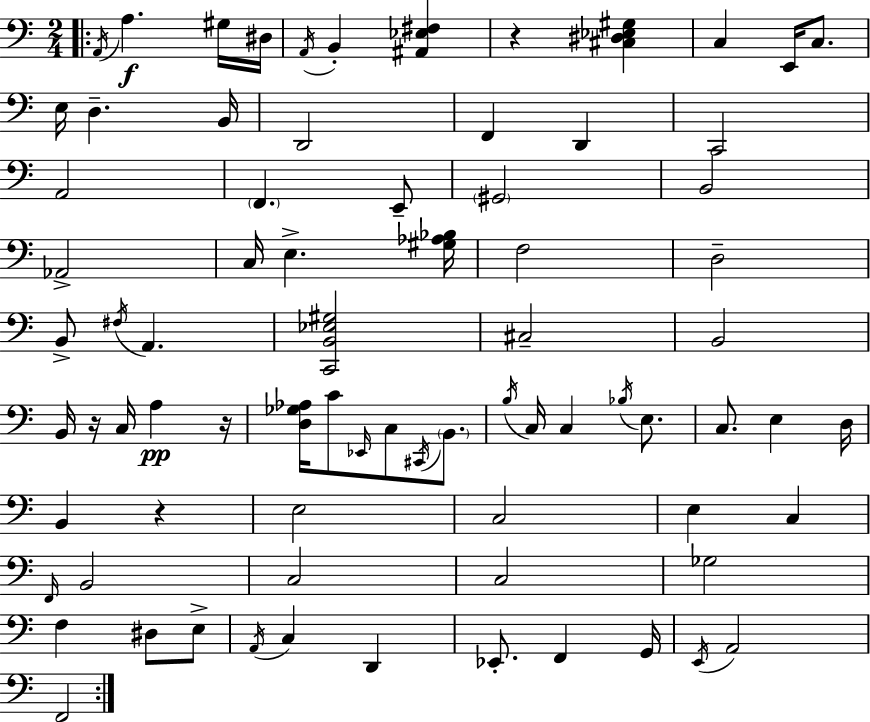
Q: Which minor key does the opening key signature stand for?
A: A minor